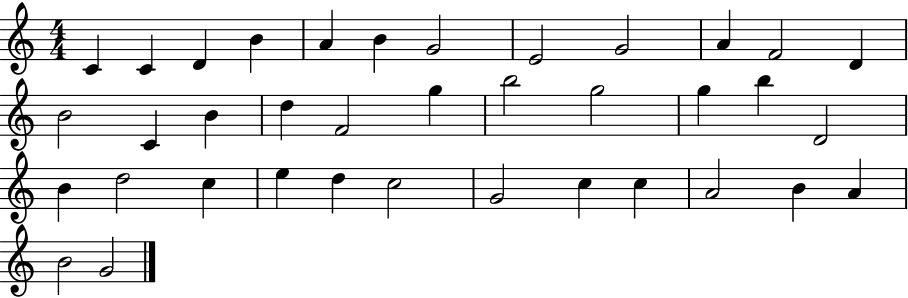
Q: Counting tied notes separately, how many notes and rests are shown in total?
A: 37